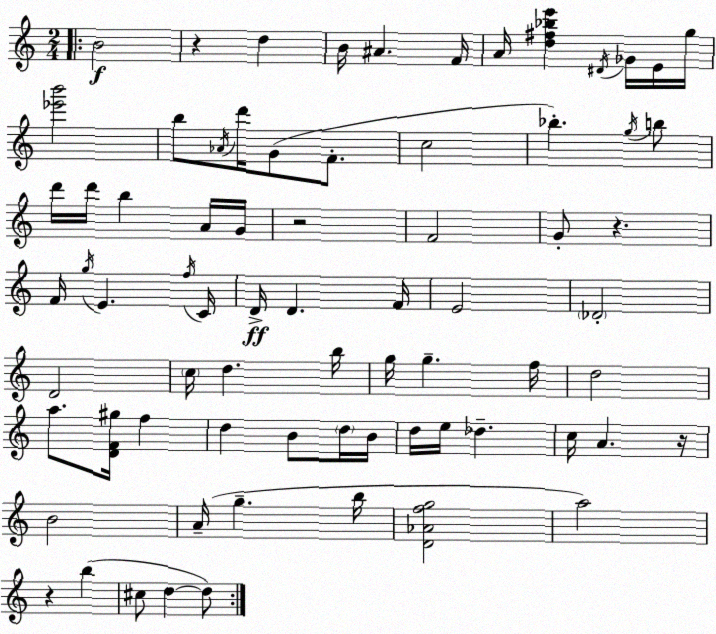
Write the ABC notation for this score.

X:1
T:
M:2/4
L:1/8
K:Am
|: !f!B4 | z2 d2 | B/2 ^A3 F/2 | A/2 [d^f_be']2 {/^D/2} _G/2 E/2 =g/2 |
[_e'b']4 | b {/_A/2} d'/2 (G .F3/2 | c4 | ._b3) {/g/2} =b |
d'/2 d'/2 b2 A/2 G/2 | z4 | F4 | .G z3 |
F/2 {/g/2} E3 {/f/2} C/2 | !ff!!accent!D/2 D3 F/2 | E4 | ._D4 |
D4 | c/2 d3 b/2 | g/2 !tenuto!g3 f/2 | d4 |
a3/2 [DF^g]/2 f2 | d2 B d/2 B/2 | d/2 e/2 !tenuto!_d3 | c/2 A3 z/2 |
B4 | (!tenuto!A/2 !tenuto!g3 b/2 | [D_Afg]4 | a4) |
z2 (b2 | ^c d2- d) :|